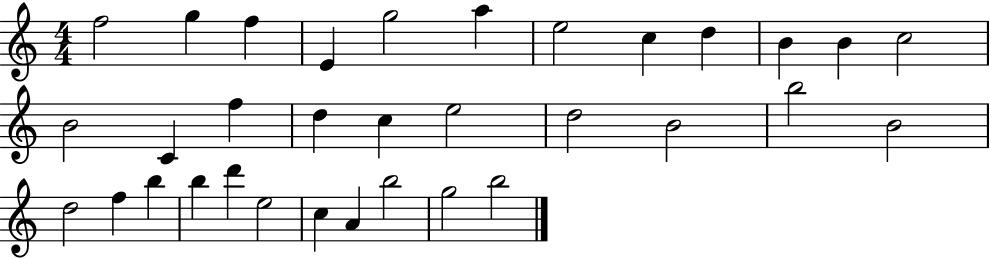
F5/h G5/q F5/q E4/q G5/h A5/q E5/h C5/q D5/q B4/q B4/q C5/h B4/h C4/q F5/q D5/q C5/q E5/h D5/h B4/h B5/h B4/h D5/h F5/q B5/q B5/q D6/q E5/h C5/q A4/q B5/h G5/h B5/h